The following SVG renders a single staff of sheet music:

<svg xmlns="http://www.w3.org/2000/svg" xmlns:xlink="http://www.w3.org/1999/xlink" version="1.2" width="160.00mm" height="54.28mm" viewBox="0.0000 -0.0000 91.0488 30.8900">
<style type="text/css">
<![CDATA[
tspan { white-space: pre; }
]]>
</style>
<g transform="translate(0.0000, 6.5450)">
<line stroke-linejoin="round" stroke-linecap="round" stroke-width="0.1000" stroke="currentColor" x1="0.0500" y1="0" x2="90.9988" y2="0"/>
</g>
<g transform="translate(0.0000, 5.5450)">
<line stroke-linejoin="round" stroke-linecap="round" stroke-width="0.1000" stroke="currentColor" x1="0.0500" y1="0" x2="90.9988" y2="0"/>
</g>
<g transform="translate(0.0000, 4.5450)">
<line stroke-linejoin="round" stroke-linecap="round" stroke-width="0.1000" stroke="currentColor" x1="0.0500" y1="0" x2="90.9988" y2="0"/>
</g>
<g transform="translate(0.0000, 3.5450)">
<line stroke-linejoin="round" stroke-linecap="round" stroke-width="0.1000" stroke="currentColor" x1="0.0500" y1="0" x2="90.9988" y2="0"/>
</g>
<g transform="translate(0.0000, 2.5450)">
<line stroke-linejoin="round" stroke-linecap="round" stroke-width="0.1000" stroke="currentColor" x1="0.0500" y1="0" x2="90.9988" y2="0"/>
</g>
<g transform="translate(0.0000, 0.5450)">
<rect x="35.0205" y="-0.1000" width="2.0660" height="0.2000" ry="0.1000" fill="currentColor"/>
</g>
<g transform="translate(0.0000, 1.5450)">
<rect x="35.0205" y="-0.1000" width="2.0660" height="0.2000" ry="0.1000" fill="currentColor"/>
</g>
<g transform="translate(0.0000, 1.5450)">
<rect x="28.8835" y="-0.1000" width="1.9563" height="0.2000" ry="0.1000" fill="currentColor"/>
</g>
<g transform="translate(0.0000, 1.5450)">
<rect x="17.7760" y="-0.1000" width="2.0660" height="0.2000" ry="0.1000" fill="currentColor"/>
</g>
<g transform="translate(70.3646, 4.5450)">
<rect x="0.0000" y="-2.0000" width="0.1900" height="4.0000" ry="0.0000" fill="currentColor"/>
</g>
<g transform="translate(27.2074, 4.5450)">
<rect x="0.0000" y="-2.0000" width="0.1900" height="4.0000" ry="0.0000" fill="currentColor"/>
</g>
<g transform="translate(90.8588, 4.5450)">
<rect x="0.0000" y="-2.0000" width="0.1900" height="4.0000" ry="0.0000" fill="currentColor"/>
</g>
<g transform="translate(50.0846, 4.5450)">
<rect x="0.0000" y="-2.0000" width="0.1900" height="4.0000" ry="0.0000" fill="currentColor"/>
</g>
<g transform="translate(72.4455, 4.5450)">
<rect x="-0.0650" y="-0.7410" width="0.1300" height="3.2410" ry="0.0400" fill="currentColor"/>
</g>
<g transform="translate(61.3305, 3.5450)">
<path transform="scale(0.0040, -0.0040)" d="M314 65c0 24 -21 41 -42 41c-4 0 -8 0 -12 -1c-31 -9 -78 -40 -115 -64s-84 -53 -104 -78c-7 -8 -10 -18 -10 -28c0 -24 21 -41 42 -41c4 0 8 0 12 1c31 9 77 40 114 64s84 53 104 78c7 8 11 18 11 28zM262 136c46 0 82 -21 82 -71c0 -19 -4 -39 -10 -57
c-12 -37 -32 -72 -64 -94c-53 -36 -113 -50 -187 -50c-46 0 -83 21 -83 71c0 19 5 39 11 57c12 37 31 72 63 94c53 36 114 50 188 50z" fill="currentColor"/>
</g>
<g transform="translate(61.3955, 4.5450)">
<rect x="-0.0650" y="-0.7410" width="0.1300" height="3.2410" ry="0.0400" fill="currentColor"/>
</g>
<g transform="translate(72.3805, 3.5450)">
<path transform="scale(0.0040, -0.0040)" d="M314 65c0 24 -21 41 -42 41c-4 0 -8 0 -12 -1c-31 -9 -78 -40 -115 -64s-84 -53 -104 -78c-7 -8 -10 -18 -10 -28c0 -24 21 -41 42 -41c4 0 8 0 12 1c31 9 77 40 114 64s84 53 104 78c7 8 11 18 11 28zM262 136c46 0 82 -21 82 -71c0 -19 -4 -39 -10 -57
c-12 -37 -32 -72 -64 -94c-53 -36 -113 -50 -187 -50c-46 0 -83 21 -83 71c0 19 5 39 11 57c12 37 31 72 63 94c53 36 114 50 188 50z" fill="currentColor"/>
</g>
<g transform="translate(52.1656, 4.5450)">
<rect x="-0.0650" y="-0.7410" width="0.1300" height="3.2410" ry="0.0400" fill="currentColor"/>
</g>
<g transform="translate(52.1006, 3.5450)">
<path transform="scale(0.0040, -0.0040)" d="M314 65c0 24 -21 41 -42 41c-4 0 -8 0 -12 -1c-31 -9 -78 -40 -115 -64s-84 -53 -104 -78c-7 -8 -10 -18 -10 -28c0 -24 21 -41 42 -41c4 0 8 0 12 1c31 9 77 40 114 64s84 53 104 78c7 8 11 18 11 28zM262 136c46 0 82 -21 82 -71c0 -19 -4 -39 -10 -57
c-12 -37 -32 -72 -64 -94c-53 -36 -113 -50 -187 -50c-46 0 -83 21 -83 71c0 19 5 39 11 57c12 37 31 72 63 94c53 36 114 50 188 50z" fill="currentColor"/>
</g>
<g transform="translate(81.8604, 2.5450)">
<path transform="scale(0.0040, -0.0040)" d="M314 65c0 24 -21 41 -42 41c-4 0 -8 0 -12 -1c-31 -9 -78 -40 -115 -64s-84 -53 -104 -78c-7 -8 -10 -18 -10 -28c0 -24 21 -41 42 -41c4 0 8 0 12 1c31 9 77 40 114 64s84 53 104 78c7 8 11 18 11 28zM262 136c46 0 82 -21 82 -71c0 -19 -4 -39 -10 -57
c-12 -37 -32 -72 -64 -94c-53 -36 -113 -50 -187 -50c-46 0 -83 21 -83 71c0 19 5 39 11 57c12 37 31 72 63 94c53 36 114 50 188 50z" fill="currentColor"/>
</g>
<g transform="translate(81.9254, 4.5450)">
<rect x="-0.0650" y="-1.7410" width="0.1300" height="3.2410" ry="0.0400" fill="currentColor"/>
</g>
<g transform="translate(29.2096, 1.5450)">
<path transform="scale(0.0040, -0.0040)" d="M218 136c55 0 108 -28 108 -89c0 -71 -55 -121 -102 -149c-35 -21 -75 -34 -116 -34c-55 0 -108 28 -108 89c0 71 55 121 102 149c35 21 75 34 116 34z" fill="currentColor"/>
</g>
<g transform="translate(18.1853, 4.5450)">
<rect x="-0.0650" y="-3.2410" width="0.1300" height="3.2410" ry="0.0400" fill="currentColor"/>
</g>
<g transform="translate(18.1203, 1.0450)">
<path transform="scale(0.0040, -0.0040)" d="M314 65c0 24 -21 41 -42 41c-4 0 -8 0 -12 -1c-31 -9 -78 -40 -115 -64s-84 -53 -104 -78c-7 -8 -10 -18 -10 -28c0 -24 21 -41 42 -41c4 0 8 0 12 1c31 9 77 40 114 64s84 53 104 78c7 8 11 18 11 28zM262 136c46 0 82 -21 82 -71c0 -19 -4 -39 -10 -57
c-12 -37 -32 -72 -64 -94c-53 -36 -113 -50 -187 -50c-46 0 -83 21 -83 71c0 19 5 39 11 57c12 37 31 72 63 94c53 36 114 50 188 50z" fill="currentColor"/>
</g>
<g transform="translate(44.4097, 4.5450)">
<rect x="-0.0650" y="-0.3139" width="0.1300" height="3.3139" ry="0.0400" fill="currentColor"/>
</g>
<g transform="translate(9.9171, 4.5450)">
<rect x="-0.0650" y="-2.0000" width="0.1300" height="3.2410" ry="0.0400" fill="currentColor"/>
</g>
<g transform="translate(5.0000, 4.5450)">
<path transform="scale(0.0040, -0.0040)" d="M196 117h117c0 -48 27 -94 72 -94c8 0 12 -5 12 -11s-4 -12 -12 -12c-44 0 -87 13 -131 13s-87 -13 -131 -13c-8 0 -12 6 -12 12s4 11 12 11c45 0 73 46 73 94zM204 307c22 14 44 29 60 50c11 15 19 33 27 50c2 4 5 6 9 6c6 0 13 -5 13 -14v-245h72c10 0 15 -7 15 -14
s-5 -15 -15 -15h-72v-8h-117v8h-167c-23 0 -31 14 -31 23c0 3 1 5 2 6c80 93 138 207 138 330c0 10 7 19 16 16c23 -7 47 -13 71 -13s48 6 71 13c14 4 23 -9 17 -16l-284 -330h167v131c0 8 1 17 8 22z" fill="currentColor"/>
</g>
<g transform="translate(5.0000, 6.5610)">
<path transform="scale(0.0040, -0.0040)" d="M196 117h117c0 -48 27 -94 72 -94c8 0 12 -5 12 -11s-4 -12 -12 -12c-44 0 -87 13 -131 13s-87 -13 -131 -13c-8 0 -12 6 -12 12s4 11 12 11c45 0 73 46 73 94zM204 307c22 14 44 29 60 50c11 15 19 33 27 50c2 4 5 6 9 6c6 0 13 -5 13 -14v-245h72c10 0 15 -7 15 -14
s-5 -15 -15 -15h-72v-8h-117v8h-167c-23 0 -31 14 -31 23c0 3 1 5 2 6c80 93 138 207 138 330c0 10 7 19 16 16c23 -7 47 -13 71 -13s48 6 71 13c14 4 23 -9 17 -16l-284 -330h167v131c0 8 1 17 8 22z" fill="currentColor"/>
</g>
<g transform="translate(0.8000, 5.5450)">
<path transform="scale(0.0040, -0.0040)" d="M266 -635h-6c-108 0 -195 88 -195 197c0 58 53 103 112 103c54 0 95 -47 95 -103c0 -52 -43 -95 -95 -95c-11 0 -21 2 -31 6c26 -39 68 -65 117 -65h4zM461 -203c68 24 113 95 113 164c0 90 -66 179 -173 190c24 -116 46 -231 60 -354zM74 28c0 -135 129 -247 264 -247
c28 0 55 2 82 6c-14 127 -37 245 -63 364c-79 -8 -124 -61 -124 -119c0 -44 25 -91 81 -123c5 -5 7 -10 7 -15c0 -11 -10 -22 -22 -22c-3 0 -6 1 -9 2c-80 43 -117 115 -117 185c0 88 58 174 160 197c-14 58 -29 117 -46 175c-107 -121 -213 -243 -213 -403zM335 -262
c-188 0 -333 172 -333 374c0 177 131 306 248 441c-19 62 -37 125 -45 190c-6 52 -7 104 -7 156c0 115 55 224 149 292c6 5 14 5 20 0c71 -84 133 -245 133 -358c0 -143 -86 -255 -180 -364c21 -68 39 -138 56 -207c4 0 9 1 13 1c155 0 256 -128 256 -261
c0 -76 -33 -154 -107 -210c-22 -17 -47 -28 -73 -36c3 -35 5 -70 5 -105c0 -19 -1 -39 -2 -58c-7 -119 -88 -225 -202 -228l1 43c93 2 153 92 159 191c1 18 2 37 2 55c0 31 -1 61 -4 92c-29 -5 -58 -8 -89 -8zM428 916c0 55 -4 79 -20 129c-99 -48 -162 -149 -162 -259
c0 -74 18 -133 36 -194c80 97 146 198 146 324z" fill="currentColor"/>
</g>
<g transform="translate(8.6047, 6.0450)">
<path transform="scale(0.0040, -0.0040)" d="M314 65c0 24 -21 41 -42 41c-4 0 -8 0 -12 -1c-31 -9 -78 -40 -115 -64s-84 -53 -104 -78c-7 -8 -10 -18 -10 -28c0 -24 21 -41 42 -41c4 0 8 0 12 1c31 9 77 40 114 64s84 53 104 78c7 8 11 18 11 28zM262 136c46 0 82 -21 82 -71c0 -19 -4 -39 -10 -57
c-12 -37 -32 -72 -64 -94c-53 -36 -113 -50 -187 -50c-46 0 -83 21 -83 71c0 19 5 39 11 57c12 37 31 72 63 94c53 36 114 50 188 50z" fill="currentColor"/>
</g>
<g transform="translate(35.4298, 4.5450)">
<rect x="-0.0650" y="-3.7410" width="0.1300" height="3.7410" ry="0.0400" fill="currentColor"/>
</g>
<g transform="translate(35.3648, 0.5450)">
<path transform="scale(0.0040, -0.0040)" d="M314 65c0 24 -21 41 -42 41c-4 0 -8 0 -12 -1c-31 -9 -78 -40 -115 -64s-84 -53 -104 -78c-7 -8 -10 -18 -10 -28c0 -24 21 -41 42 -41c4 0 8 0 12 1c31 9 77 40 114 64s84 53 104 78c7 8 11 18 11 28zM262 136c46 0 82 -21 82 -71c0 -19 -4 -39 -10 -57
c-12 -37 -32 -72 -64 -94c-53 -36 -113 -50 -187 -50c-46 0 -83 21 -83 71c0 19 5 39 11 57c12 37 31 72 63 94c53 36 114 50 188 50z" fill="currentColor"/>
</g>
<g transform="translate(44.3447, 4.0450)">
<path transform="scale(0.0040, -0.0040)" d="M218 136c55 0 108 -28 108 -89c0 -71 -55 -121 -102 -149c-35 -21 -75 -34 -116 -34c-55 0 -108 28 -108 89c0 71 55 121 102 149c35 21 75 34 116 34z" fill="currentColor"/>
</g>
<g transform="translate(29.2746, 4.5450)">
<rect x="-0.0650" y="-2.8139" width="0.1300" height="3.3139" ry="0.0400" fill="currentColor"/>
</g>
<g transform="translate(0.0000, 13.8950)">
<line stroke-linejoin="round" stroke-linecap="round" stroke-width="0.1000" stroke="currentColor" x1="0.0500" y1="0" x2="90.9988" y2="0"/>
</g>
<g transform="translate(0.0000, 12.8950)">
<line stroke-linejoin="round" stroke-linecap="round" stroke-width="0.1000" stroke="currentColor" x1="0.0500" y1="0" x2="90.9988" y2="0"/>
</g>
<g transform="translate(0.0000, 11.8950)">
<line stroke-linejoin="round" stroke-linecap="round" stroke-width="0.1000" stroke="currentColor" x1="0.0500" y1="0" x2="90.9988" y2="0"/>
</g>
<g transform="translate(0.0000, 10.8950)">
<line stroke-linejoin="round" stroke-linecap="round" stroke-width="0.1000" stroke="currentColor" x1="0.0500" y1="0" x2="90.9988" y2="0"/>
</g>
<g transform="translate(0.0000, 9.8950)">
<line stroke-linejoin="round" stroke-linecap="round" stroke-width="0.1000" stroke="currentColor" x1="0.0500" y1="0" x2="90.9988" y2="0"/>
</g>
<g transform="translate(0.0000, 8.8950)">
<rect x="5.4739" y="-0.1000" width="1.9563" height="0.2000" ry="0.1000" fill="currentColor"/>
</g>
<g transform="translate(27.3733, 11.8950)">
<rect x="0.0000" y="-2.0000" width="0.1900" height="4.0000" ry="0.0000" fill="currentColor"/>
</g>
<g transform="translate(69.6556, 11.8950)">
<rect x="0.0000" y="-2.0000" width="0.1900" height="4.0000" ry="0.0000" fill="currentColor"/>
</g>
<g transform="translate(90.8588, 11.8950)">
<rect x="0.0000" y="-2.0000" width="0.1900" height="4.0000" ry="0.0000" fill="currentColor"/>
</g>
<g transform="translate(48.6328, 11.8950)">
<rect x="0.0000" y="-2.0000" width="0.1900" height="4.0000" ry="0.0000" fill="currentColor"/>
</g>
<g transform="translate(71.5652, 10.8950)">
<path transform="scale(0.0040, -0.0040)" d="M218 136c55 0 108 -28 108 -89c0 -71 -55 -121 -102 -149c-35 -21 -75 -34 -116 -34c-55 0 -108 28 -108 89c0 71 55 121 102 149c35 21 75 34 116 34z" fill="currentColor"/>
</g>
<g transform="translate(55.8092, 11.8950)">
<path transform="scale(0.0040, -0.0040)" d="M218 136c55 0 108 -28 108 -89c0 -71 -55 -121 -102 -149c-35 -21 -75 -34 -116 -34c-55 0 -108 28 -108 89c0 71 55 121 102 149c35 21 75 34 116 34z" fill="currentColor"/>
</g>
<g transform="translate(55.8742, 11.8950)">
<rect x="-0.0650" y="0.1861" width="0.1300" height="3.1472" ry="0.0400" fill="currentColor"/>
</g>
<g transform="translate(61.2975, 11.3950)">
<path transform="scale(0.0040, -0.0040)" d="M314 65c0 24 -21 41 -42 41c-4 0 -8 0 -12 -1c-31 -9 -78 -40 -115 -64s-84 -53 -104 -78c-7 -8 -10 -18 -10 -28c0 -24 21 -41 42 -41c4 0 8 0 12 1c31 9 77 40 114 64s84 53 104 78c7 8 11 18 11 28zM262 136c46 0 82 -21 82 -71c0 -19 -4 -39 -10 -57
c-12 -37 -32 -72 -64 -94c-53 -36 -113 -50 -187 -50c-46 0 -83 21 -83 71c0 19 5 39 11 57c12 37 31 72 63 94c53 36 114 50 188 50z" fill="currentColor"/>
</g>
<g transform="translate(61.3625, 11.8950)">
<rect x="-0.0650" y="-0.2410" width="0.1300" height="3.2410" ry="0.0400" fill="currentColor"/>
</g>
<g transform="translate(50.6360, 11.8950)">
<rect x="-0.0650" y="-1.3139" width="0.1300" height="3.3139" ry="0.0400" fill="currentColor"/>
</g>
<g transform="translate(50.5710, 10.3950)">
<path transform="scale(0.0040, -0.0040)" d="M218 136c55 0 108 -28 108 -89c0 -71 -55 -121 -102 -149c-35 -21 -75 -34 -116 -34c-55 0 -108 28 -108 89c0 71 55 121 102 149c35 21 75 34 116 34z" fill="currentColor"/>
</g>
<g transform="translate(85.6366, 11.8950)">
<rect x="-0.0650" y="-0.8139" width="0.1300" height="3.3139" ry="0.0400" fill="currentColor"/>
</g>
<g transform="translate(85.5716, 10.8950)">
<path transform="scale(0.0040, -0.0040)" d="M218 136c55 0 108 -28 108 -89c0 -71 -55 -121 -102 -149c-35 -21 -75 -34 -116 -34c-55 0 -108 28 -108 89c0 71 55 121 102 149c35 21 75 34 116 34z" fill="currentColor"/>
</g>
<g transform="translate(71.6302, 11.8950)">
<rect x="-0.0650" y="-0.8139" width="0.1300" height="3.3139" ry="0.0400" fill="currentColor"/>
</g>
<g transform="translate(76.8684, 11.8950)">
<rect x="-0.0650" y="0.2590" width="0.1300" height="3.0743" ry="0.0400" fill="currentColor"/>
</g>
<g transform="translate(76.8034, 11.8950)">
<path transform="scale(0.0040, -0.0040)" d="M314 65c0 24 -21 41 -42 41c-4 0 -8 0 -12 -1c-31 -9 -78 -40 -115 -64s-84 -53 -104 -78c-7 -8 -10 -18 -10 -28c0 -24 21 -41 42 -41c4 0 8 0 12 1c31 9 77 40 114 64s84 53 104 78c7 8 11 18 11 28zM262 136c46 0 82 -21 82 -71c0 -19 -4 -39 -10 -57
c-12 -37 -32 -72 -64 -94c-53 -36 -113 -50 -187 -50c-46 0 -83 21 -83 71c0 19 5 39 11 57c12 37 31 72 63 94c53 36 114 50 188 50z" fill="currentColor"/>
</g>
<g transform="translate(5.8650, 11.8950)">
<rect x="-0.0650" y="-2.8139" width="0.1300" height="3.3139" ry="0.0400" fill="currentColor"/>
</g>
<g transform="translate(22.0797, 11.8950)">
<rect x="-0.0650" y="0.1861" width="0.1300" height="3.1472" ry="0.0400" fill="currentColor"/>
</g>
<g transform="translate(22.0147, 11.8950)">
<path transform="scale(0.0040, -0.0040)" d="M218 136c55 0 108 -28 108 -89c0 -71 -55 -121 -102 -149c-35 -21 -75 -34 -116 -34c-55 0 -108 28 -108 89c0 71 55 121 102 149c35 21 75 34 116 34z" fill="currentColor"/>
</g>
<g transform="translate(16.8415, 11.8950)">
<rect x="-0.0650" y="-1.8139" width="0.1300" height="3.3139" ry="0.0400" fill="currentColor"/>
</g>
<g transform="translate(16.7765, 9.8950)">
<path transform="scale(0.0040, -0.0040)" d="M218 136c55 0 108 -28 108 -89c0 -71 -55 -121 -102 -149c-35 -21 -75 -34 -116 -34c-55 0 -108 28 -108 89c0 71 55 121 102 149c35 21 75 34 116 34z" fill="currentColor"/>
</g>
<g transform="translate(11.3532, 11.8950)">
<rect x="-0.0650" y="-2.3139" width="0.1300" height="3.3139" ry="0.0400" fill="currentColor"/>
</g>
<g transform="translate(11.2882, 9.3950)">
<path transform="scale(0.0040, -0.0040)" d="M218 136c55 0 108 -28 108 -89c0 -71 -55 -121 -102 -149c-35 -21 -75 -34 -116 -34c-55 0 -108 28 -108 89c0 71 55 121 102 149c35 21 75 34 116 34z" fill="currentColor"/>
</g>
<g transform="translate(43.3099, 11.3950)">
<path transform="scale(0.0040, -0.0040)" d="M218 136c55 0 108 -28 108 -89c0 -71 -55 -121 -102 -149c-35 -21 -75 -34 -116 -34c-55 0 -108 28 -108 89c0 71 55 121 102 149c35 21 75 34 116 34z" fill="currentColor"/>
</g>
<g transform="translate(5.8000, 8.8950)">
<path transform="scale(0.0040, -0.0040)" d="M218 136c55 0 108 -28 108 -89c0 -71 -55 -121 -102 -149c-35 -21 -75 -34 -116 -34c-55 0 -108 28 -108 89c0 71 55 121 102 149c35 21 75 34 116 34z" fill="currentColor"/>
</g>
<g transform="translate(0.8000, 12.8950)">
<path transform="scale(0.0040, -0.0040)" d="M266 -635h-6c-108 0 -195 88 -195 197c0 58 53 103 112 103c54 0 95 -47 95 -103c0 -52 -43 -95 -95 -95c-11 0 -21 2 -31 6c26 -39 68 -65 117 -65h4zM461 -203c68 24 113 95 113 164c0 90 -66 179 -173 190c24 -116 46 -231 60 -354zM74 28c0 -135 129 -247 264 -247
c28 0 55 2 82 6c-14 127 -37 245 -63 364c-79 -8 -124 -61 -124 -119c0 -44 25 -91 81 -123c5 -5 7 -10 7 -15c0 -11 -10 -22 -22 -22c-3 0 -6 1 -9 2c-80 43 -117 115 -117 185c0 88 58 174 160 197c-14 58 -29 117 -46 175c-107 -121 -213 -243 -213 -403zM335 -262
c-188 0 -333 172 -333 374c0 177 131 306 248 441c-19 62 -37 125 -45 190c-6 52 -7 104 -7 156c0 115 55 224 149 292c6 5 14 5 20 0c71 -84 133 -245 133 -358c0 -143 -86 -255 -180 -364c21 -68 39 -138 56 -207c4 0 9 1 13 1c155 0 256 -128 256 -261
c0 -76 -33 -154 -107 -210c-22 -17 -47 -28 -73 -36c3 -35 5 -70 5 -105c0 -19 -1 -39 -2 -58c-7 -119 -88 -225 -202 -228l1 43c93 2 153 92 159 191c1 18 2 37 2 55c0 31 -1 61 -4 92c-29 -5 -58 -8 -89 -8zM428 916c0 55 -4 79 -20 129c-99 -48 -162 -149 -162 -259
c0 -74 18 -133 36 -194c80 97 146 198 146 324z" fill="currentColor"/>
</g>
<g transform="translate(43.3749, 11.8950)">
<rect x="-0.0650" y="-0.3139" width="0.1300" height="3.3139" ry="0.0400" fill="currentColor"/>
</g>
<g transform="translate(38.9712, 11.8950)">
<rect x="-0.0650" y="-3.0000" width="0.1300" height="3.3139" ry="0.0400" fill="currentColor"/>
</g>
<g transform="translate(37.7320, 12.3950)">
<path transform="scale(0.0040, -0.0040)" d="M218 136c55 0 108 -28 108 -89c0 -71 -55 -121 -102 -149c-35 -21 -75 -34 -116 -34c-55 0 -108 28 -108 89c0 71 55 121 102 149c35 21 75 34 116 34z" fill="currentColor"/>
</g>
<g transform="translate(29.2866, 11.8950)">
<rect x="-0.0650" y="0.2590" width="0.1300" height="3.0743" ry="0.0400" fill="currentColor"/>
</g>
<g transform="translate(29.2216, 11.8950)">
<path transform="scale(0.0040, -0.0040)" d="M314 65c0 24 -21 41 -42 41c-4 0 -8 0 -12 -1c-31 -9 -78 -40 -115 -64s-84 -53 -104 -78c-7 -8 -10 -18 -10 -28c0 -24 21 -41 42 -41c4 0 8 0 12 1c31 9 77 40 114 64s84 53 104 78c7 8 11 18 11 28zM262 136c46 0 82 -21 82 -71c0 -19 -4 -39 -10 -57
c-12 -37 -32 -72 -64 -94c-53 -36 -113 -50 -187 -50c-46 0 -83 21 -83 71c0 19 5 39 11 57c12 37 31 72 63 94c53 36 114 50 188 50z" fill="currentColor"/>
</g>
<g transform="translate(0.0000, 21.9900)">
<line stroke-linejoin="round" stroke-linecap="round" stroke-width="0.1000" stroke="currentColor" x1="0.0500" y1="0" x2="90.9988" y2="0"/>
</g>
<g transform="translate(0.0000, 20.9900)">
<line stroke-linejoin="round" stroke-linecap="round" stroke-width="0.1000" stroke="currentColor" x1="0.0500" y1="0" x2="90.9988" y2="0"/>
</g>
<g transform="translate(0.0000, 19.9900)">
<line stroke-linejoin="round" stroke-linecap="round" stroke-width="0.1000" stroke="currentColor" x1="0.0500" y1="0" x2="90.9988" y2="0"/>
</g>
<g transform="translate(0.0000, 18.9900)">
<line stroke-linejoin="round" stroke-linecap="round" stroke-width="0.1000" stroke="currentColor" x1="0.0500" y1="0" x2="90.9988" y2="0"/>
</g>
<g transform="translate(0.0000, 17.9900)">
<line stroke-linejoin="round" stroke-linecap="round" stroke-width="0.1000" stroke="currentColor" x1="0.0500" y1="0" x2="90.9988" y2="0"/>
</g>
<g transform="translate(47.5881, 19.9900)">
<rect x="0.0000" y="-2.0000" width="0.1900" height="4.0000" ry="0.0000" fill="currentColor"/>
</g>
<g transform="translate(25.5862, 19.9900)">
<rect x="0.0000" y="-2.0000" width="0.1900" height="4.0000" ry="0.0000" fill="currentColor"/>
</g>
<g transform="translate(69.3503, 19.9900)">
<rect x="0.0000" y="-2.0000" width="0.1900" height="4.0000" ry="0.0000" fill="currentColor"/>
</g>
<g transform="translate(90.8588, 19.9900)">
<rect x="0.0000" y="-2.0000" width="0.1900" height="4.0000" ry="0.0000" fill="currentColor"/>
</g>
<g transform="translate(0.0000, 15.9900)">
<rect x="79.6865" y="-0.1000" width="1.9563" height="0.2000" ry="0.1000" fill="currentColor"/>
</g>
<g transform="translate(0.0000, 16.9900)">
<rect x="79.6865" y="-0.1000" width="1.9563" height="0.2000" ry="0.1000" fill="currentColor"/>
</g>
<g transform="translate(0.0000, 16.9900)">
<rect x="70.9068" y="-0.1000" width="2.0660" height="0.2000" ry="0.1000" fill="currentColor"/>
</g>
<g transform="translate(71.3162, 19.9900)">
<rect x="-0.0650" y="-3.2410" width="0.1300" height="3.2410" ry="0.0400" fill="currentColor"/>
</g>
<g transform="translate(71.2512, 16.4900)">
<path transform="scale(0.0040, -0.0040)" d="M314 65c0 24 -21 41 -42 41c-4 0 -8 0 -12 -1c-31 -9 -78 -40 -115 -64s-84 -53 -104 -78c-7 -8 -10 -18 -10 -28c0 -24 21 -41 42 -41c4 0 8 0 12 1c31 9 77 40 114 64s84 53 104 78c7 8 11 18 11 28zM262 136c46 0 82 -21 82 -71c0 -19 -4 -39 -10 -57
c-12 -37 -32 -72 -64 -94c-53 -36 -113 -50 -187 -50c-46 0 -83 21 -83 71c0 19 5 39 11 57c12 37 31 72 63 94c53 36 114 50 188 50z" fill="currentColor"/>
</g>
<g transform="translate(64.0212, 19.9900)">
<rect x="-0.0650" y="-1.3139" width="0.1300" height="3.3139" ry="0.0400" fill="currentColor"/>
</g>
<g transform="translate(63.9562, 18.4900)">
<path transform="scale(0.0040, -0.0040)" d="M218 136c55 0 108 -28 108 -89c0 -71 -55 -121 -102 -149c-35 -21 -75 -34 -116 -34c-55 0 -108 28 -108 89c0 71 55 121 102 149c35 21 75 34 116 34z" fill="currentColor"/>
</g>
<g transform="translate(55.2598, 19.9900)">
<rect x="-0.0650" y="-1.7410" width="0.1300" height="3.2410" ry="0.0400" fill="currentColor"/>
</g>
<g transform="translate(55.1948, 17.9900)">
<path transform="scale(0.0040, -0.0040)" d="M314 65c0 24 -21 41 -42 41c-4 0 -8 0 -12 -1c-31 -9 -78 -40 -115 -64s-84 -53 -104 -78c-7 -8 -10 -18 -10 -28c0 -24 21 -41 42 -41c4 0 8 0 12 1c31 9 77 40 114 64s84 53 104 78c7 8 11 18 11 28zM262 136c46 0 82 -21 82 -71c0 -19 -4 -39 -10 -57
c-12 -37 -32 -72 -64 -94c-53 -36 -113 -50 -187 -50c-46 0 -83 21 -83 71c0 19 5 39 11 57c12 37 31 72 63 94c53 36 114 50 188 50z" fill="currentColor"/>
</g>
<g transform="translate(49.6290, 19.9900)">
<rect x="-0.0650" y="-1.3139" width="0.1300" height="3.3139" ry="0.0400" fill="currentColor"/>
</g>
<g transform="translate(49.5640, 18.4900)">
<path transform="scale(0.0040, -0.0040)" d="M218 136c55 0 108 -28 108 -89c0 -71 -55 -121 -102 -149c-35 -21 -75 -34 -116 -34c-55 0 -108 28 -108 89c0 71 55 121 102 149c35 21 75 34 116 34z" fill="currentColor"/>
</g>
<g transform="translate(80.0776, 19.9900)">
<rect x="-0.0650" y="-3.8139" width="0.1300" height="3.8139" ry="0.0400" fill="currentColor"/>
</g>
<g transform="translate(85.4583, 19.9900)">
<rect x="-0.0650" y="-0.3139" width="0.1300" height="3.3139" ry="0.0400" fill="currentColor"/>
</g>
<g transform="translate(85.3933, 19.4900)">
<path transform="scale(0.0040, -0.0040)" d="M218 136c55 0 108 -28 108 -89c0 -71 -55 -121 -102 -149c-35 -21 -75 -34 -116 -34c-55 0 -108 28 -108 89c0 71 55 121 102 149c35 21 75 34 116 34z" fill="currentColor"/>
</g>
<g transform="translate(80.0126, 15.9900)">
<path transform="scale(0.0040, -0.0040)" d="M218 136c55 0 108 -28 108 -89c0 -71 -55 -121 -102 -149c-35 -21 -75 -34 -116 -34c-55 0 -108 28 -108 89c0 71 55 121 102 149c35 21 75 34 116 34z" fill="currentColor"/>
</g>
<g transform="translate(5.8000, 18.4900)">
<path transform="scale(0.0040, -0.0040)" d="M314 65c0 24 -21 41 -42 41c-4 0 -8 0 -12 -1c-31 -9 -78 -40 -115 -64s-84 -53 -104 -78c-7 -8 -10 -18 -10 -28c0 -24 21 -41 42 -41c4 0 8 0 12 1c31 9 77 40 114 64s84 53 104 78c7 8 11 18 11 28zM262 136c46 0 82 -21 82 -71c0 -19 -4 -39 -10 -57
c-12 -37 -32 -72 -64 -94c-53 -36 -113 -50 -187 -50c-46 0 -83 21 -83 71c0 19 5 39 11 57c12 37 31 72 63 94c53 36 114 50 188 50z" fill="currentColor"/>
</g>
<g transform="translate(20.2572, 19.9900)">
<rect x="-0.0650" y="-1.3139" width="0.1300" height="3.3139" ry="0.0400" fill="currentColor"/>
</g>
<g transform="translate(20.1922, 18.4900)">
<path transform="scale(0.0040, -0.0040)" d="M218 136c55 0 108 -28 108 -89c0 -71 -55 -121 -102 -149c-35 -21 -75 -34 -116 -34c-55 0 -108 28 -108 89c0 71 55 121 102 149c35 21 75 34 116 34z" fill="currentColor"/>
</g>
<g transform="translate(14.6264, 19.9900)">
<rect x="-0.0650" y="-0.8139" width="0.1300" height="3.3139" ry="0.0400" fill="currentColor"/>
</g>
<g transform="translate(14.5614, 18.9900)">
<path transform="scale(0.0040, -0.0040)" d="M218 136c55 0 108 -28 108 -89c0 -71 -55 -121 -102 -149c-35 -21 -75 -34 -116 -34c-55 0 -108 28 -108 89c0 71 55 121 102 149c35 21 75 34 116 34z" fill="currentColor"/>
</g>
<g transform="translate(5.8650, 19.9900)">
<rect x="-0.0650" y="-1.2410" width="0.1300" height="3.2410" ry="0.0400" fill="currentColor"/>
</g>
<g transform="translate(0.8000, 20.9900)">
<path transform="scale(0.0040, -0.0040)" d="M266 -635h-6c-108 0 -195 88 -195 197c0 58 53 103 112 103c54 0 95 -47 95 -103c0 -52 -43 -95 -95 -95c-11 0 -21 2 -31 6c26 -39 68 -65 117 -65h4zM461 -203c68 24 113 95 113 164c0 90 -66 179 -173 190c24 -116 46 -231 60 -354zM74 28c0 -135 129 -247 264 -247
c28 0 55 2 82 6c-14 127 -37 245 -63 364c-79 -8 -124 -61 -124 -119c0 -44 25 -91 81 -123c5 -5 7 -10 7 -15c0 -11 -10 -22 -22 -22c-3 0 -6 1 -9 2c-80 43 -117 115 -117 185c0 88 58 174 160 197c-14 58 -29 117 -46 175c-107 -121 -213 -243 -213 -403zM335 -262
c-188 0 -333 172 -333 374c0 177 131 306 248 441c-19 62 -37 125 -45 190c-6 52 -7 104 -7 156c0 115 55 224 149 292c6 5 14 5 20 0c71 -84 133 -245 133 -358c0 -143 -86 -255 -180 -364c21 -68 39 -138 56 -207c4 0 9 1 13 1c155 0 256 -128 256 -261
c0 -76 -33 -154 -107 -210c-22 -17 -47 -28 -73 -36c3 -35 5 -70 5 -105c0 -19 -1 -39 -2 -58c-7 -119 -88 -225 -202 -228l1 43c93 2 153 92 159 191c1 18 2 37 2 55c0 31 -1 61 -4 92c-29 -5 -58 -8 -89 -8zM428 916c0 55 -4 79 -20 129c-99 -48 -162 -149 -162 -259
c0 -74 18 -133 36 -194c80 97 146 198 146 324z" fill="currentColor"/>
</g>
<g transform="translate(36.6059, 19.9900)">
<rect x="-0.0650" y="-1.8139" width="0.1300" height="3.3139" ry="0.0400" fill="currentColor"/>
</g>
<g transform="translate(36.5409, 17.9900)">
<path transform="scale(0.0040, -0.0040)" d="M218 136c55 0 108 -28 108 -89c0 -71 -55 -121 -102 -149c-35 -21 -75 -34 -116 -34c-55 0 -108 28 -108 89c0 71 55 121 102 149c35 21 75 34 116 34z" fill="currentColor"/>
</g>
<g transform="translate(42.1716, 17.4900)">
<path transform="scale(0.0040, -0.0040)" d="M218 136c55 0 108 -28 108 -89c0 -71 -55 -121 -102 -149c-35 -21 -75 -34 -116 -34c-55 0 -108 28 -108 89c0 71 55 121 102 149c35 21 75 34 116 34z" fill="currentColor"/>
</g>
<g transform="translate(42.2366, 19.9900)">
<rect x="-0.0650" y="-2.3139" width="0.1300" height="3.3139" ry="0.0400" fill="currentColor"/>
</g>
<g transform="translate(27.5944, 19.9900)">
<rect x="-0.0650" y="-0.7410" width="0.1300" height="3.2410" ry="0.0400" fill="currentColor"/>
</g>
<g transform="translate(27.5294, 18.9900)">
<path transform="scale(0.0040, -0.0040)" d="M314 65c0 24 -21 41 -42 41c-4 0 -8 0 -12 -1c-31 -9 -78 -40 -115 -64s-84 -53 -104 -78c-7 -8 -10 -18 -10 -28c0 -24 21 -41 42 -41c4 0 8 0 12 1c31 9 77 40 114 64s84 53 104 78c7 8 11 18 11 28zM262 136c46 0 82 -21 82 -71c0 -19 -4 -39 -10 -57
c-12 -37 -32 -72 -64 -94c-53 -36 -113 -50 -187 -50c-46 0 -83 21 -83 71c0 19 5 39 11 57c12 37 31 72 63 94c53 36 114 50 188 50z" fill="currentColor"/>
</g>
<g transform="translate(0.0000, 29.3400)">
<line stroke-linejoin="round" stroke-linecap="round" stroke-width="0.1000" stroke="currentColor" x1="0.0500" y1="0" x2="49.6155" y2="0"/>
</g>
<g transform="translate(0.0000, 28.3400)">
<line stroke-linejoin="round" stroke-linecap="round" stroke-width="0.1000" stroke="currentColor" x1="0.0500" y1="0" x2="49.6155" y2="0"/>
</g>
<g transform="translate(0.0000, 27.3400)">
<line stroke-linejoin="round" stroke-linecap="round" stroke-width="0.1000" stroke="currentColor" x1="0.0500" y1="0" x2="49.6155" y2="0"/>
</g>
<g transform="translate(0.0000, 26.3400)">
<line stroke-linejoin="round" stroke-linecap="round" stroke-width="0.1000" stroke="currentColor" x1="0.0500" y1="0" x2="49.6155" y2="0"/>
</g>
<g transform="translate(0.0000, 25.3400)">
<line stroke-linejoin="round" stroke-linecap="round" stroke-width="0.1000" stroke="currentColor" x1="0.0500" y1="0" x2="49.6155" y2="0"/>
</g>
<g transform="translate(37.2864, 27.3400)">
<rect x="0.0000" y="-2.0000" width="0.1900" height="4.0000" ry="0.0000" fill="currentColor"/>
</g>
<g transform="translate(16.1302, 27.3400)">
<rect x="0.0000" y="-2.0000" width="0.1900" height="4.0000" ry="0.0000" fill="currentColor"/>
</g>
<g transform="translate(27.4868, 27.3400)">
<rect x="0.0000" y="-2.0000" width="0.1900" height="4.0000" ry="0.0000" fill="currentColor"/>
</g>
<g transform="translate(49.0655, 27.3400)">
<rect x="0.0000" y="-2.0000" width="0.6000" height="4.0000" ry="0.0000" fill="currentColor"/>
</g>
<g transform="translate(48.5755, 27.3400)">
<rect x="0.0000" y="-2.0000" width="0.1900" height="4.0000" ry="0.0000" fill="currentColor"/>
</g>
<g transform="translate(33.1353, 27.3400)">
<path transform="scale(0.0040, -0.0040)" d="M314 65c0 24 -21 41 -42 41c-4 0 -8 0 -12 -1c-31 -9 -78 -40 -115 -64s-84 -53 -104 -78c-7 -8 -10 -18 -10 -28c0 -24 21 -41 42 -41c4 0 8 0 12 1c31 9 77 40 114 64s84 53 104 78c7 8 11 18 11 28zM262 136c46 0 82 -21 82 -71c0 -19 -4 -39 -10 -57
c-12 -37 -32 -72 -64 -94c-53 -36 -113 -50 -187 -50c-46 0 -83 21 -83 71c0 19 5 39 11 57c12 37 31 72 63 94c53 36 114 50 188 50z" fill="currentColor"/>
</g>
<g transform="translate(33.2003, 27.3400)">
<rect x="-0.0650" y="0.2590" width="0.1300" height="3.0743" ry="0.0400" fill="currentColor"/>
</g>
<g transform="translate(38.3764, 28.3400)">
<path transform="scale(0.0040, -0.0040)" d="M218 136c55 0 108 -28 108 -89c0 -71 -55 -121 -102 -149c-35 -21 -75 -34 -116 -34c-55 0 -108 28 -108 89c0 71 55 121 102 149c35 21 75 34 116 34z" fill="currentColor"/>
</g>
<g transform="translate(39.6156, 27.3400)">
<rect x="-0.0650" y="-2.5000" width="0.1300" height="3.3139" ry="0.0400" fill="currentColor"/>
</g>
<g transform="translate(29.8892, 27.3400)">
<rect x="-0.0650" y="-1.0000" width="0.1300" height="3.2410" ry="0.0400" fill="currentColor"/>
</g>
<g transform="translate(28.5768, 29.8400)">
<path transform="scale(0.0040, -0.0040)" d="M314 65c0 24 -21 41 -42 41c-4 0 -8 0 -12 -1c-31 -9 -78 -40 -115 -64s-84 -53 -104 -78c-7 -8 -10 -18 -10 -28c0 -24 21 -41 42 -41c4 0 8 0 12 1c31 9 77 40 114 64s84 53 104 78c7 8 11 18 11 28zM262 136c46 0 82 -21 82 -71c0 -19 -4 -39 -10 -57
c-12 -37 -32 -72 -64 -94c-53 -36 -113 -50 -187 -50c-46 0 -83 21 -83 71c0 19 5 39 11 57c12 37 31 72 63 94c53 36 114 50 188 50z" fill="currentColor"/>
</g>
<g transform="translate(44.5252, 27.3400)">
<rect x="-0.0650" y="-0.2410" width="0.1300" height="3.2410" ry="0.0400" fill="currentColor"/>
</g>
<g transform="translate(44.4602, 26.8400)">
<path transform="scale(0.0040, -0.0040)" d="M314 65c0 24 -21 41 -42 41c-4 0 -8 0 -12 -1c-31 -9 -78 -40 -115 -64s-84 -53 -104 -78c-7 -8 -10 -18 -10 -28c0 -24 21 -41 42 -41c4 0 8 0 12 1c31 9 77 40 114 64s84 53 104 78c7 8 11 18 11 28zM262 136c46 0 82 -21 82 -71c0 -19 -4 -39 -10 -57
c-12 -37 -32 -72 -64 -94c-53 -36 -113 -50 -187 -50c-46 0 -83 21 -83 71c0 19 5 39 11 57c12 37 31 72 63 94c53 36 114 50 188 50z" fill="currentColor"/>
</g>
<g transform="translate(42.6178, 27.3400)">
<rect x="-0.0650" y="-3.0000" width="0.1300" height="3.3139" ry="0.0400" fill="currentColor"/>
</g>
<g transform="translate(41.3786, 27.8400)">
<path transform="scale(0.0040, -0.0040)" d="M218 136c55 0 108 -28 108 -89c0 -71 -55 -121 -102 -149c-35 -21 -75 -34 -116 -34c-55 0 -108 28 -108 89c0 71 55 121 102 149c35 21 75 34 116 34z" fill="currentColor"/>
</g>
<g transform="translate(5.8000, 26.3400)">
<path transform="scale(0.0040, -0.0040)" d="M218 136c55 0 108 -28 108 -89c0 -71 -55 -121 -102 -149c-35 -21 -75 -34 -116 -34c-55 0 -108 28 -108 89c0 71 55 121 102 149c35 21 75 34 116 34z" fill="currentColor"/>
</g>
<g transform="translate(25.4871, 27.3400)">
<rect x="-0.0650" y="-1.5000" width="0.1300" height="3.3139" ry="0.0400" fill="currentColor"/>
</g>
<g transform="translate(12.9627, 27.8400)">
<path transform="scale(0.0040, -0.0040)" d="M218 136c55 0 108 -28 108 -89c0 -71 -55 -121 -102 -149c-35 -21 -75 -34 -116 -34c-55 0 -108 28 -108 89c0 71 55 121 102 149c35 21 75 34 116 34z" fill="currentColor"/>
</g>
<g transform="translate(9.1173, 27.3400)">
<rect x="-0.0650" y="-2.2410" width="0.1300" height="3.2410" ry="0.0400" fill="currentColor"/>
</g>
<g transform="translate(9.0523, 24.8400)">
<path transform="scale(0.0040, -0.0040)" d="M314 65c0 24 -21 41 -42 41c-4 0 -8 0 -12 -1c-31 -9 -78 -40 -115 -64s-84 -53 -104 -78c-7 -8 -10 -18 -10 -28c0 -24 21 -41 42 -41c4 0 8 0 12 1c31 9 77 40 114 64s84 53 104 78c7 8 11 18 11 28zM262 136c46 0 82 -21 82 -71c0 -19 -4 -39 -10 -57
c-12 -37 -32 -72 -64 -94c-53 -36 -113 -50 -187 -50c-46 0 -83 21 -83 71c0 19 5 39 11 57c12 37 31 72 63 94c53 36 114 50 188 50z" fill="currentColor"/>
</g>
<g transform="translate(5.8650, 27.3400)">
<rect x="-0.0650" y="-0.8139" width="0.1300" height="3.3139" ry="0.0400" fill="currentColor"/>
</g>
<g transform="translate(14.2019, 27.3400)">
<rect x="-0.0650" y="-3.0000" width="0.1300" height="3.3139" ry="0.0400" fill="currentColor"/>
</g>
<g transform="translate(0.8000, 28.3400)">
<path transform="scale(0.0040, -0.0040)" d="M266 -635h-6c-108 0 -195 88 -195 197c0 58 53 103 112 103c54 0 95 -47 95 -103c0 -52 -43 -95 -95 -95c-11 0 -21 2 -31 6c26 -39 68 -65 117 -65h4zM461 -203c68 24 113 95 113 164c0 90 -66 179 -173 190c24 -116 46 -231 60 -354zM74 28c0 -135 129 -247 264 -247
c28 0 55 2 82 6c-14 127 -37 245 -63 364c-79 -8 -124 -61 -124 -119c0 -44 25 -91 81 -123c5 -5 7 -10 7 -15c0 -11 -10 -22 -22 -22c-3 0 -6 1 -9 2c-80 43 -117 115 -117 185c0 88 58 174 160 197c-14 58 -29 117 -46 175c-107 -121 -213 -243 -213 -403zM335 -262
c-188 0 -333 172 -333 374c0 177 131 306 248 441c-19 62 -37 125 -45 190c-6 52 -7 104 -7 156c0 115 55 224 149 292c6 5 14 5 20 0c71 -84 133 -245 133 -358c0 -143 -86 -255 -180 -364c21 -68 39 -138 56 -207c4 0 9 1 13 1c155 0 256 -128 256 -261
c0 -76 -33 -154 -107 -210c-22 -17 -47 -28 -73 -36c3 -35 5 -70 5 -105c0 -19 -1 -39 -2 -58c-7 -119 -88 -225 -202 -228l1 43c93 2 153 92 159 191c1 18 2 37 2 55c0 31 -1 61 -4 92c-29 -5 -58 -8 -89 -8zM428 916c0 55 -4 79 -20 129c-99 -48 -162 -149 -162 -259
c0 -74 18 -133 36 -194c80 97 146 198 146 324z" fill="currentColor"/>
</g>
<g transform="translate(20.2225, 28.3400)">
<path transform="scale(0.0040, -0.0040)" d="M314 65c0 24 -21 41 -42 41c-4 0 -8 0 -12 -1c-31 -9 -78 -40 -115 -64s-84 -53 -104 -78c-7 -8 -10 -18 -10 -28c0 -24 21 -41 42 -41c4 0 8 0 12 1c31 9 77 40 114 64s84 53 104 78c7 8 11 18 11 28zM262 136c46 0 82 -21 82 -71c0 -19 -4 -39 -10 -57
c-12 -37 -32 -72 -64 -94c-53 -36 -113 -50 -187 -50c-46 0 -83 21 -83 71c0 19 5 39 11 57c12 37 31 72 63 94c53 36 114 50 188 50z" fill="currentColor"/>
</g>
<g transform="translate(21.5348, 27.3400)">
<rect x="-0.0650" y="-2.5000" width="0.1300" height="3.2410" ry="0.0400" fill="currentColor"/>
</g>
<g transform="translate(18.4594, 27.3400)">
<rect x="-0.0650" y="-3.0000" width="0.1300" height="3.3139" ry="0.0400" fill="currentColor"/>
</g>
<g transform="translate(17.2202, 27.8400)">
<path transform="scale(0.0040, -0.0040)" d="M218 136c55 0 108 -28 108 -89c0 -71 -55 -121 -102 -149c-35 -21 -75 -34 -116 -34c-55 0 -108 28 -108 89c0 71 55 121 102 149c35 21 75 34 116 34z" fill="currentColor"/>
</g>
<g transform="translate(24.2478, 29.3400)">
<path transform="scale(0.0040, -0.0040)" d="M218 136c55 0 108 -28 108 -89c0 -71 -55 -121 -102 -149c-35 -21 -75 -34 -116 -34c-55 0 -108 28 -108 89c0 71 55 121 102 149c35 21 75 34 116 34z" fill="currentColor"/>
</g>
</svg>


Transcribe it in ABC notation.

X:1
T:
M:4/4
L:1/8
K:C
F4 b4 | a2 c'4 c2 | d4 d4 | d4 f4 |
a2 g2 f2 B2 | B4 A2 c2 | e2 B2 c4 | d2 B4 d2 |
e4 d2 e2 | d4 f2 g2 | e2 f4 e2 | b4 c'2 c2 |
d2 g4 A2 | A2 G4 E2 | D4 B4 | G2 A2 c4 |]